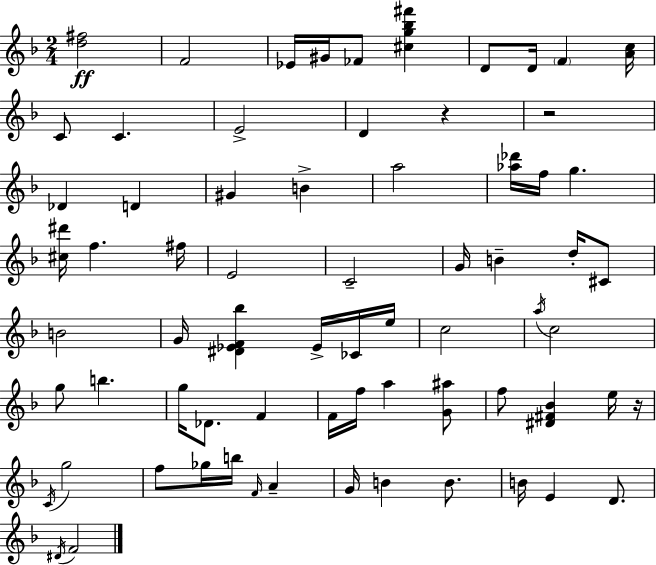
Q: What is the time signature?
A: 2/4